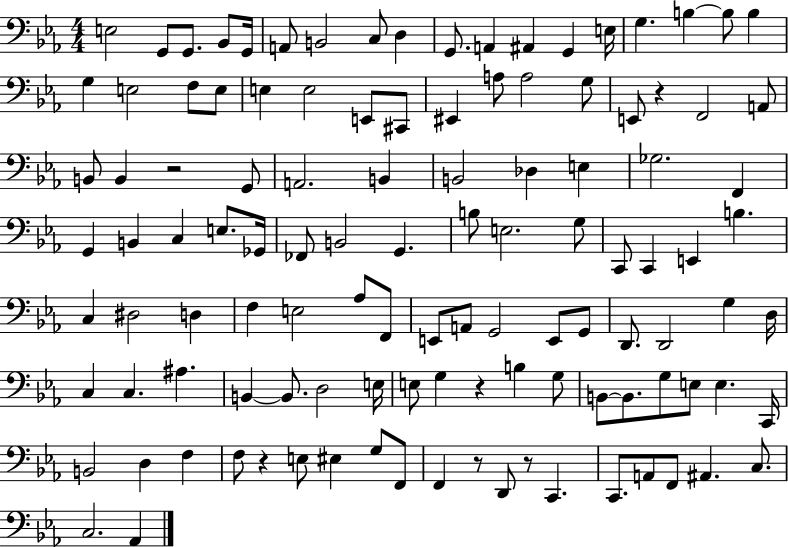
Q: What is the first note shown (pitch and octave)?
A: E3